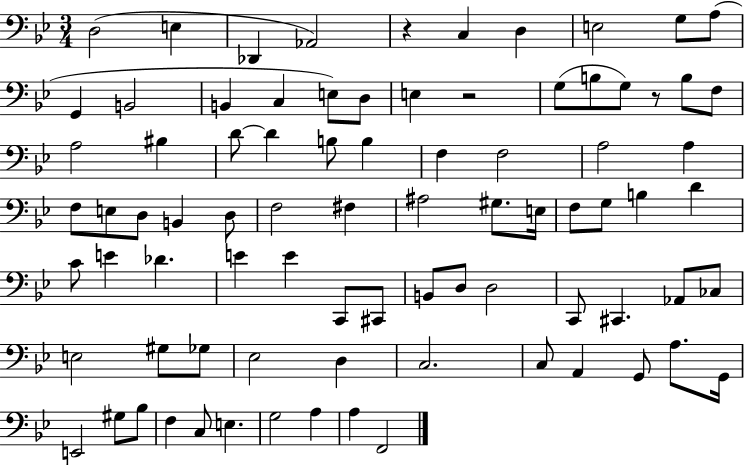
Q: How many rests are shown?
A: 3